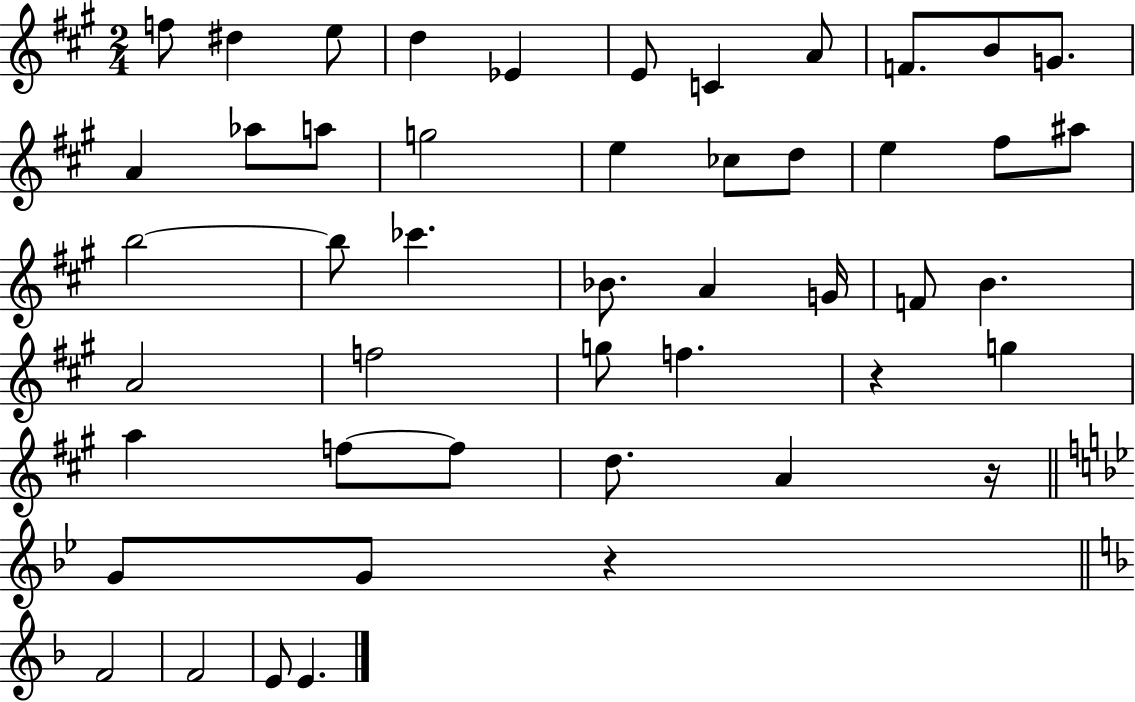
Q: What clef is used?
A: treble